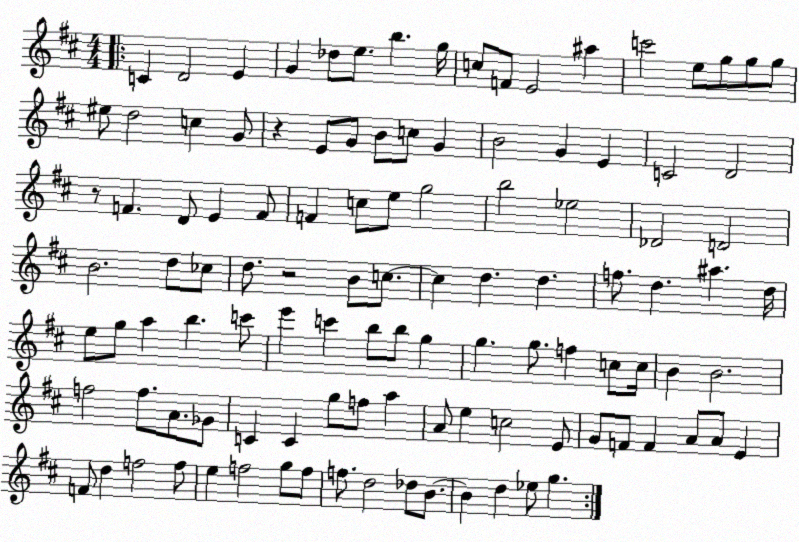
X:1
T:
M:4/4
L:1/8
K:D
|: =C2 D4 E2 | G2 _d e3/2 b3 g/2 | =c =F E4 ^a2 | =c'4 e g g g |
^e d4 =c2 G | z2 E G B =c G2 | B4 G2 E2 | =C4 D4 |
z =F3 D E2 =F | =F2 =c e g4 | b4 _e4 | _D4 =D4 |
B6 d _c | d3/2 z4 B =c3/2- | =c2 d3 d3 | =f3/2 d3 ^a3 d/2 |
e g a2 b3 =c' | e'2 =c'2 b b g2 | g3 g3/2 =f2 =c =c/2 | B2 B6 |
=f4 =f3/2 A3/2 _G | =C2 =C2 g =f a2 | A e2 =c4 E | G =F =F2 A A E2 |
=F d2 =f4 =f | e2 =f4 g =f | =f3/2 d4 _d B3/2- | B2 d2 _e g3 :|